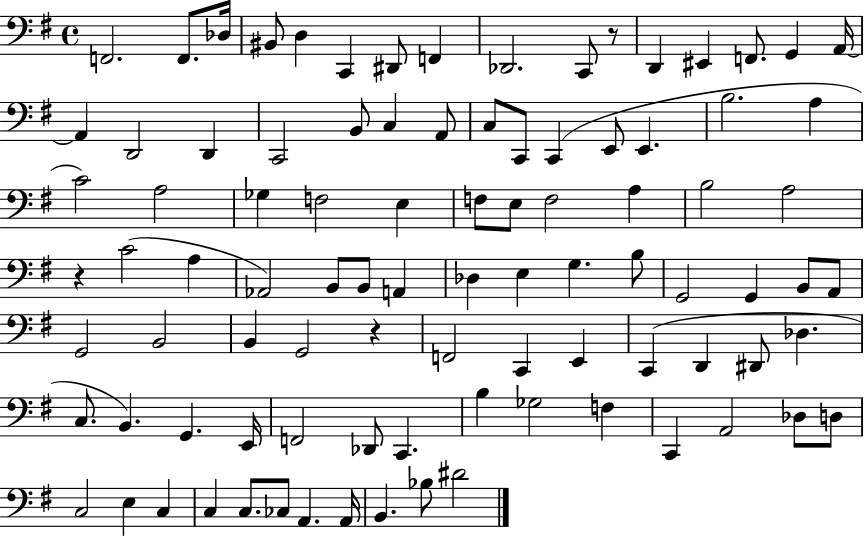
F2/h. F2/e. Db3/s B#2/e D3/q C2/q D#2/e F2/q Db2/h. C2/e R/e D2/q E#2/q F2/e. G2/q A2/s A2/q D2/h D2/q C2/h B2/e C3/q A2/e C3/e C2/e C2/q E2/e E2/q. B3/h. A3/q C4/h A3/h Gb3/q F3/h E3/q F3/e E3/e F3/h A3/q B3/h A3/h R/q C4/h A3/q Ab2/h B2/e B2/e A2/q Db3/q E3/q G3/q. B3/e G2/h G2/q B2/e A2/e G2/h B2/h B2/q G2/h R/q F2/h C2/q E2/q C2/q D2/q D#2/e Db3/q. C3/e. B2/q. G2/q. E2/s F2/h Db2/e C2/q. B3/q Gb3/h F3/q C2/q A2/h Db3/e D3/e C3/h E3/q C3/q C3/q C3/e. Cb3/e A2/q. A2/s B2/q. Bb3/e D#4/h